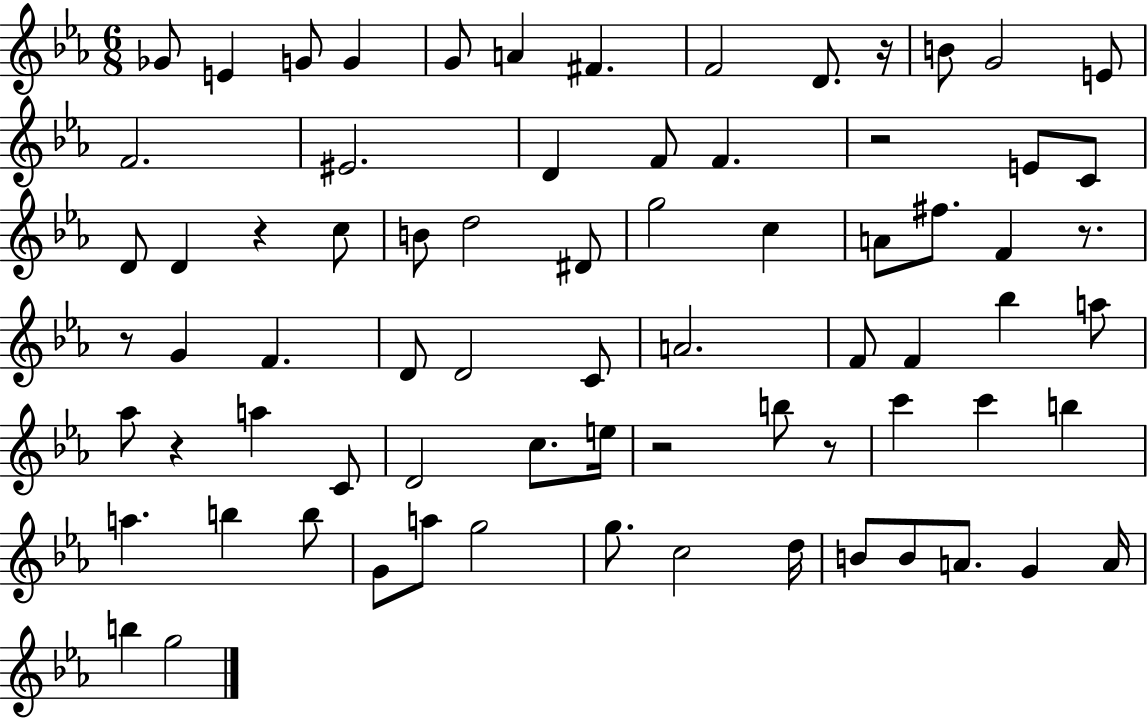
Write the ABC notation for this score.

X:1
T:
M:6/8
L:1/8
K:Eb
_G =E2 =G =G2 | G =A2 ^F3 | F4 D3/2 z/2 | =B G4 =E |
F6 | ^E6 | D2 F F3 | z4 =E C |
D D2 z2 c | =B d4 ^D | g4 c2 | =A ^f3/2 =F2 z3/2 |
z G2 F3 | D D4 C | =A6 | F F2 b2 =a |
a z2 =a2 C | D4 c3/2 =e/2 | z4 =b z | c'2 c'2 =b2 |
=a3 =b2 =b | G =a g4 | g3/2 c4 d/2 | =B =B =A3/2 G2 =A/2 |
=b2 g4 |]